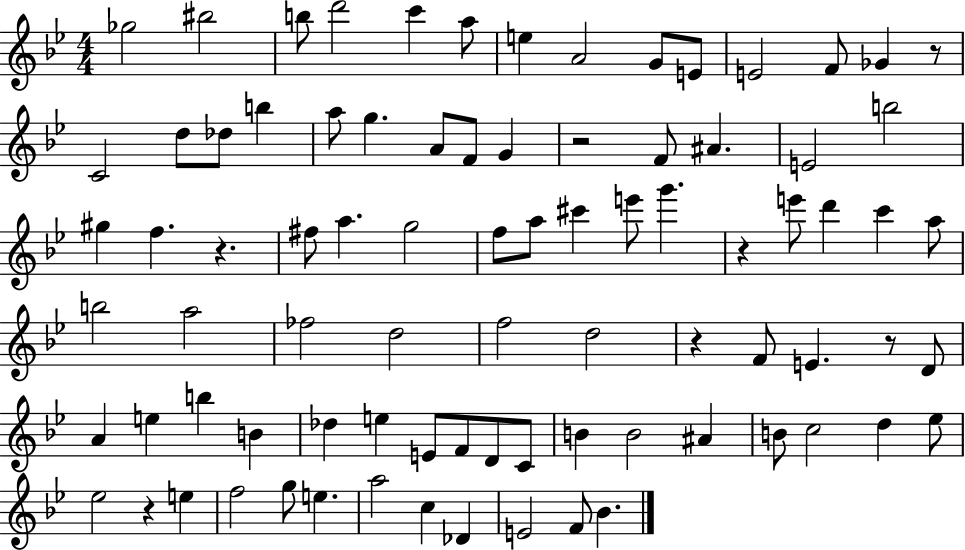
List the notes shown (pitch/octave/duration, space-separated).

Gb5/h B#5/h B5/e D6/h C6/q A5/e E5/q A4/h G4/e E4/e E4/h F4/e Gb4/q R/e C4/h D5/e Db5/e B5/q A5/e G5/q. A4/e F4/e G4/q R/h F4/e A#4/q. E4/h B5/h G#5/q F5/q. R/q. F#5/e A5/q. G5/h F5/e A5/e C#6/q E6/e G6/q. R/q E6/e D6/q C6/q A5/e B5/h A5/h Fb5/h D5/h F5/h D5/h R/q F4/e E4/q. R/e D4/e A4/q E5/q B5/q B4/q Db5/q E5/q E4/e F4/e D4/e C4/e B4/q B4/h A#4/q B4/e C5/h D5/q Eb5/e Eb5/h R/q E5/q F5/h G5/e E5/q. A5/h C5/q Db4/q E4/h F4/e Bb4/q.